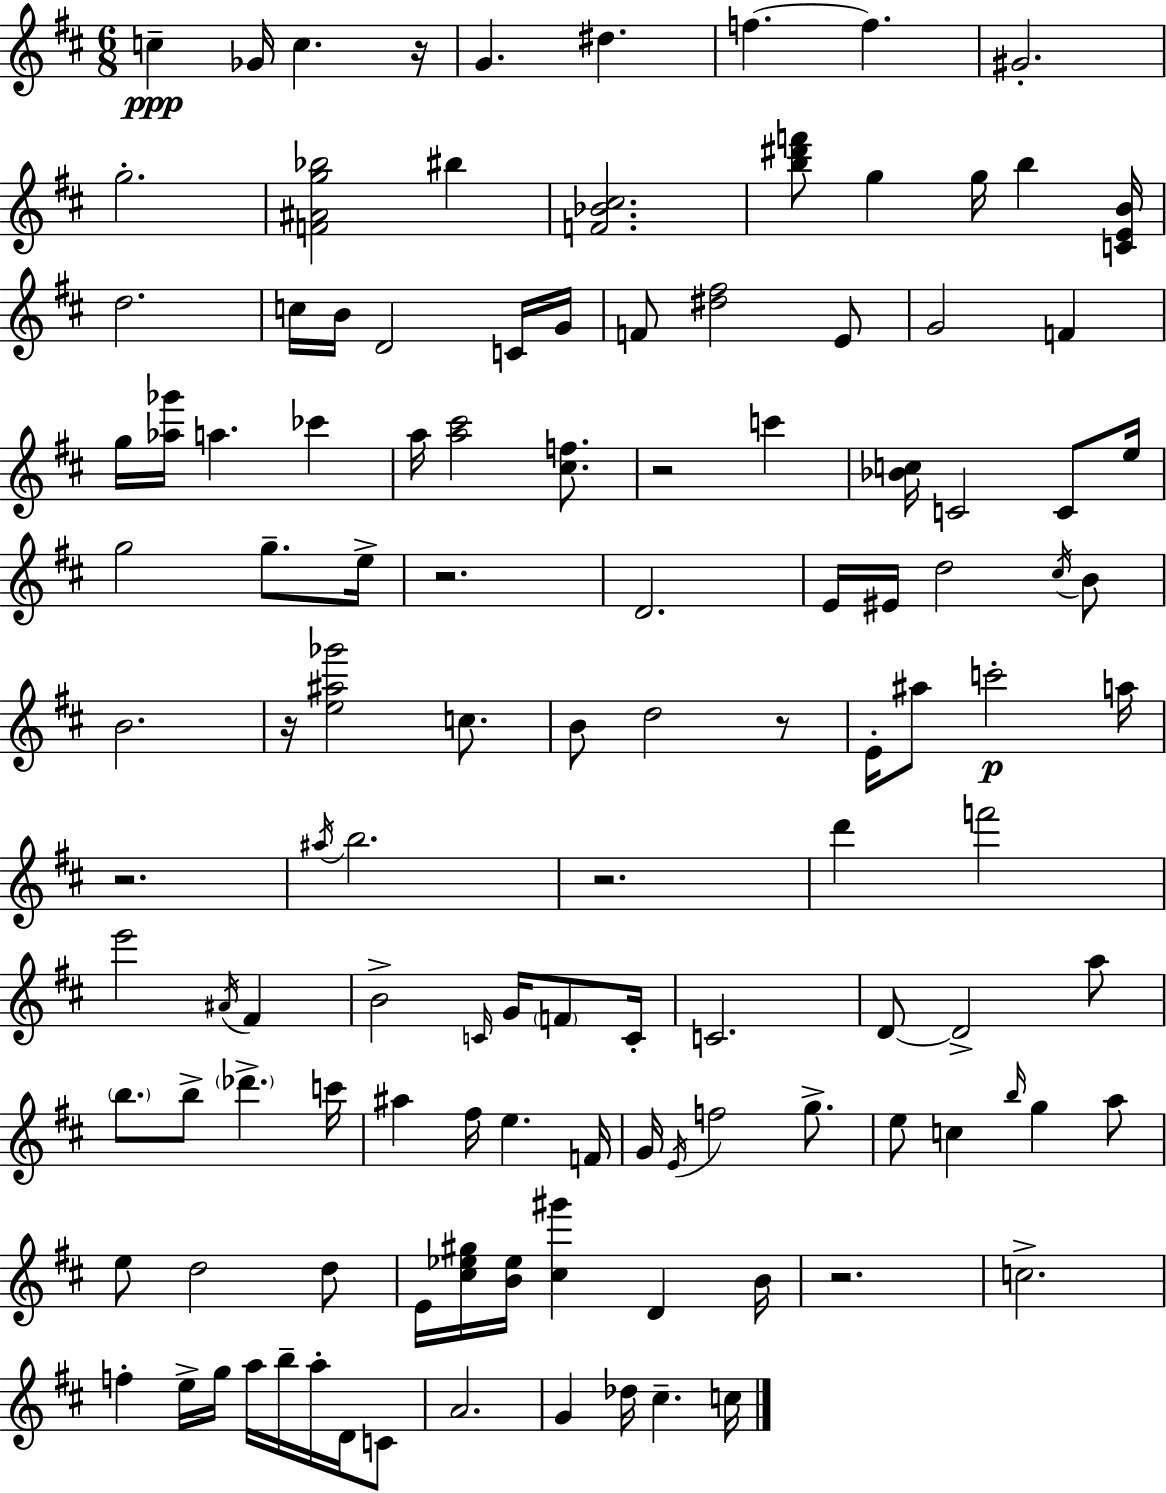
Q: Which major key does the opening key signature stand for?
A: D major